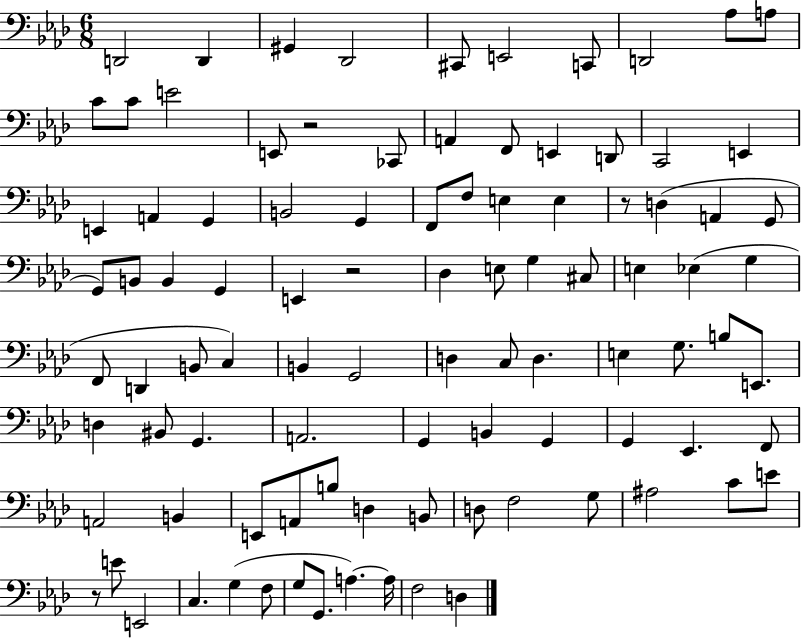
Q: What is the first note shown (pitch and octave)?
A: D2